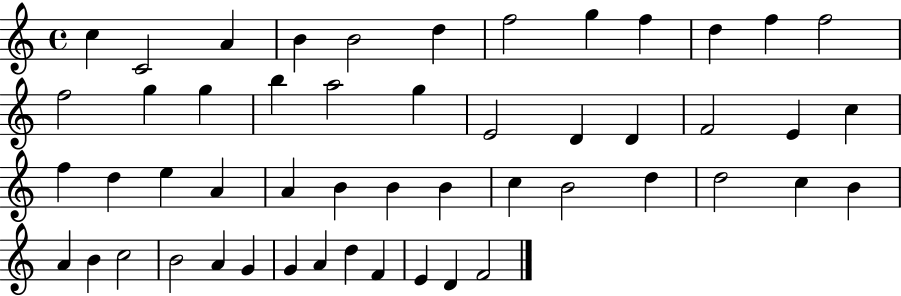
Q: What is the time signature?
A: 4/4